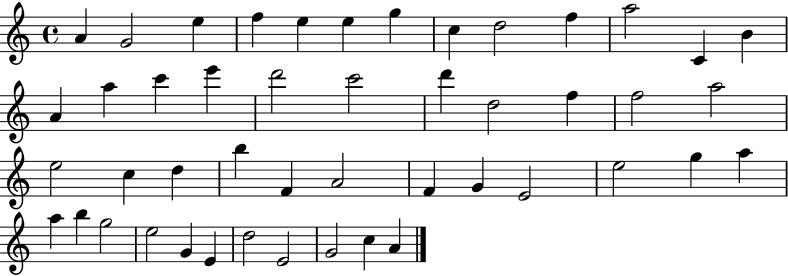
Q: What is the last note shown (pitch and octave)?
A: A4